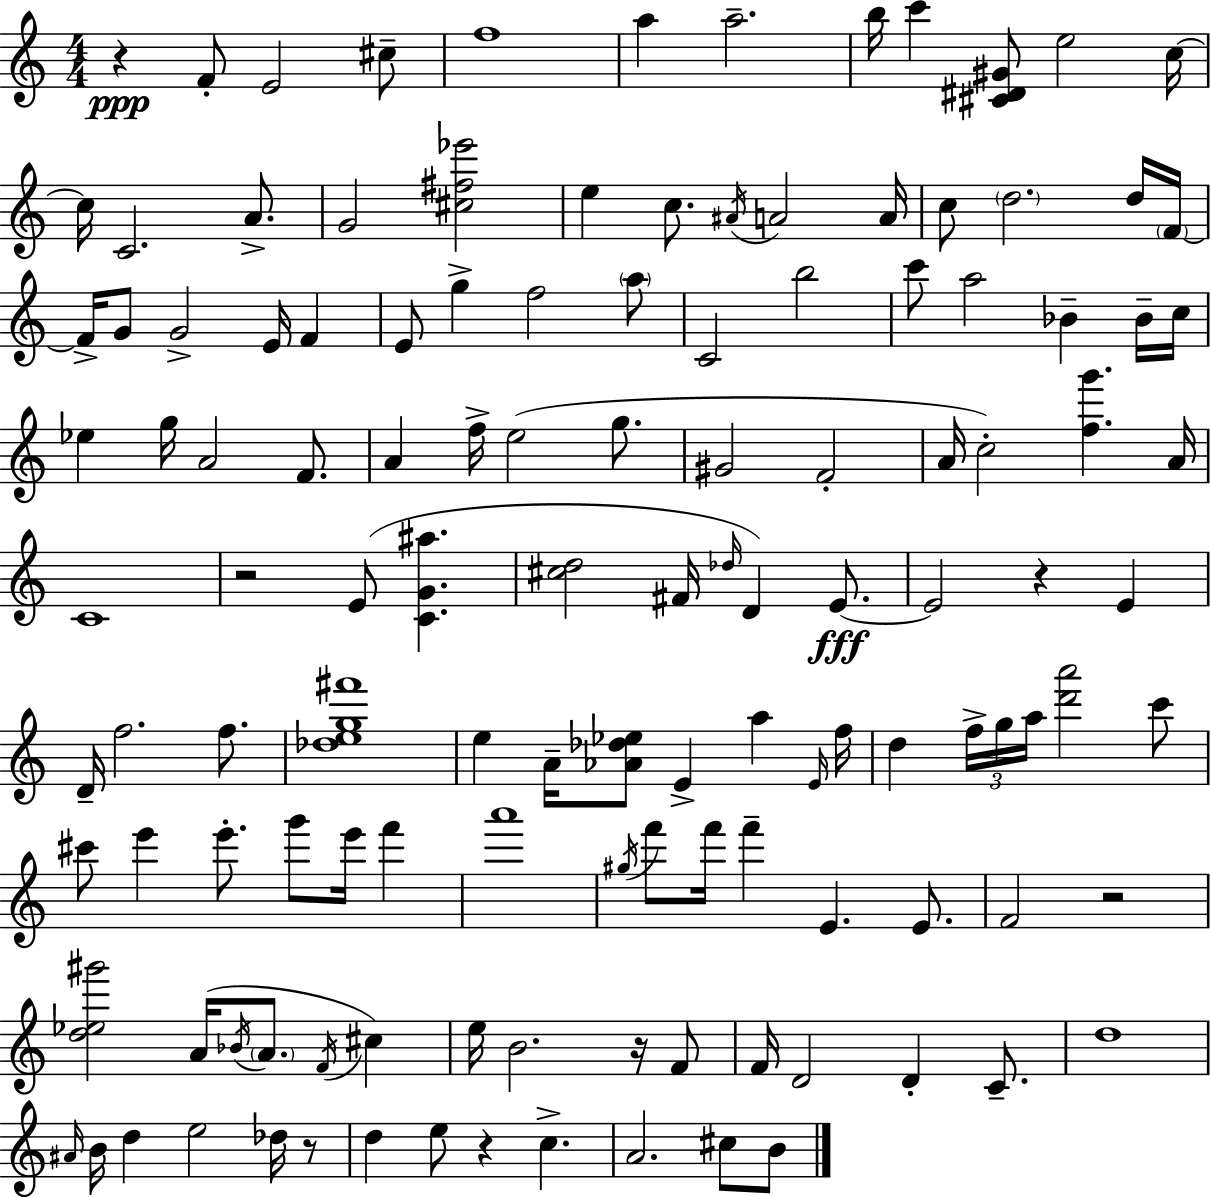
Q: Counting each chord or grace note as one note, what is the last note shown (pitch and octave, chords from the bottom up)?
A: B4